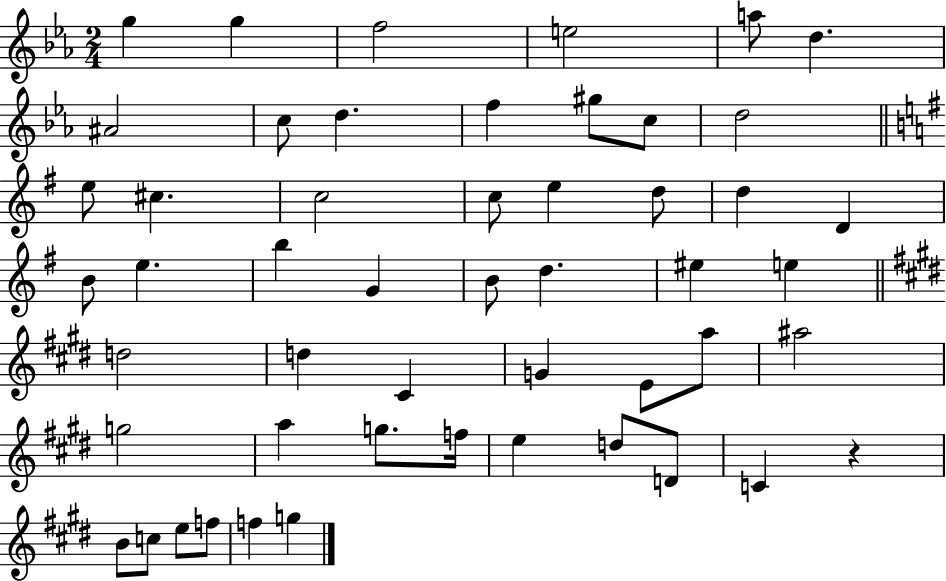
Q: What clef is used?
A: treble